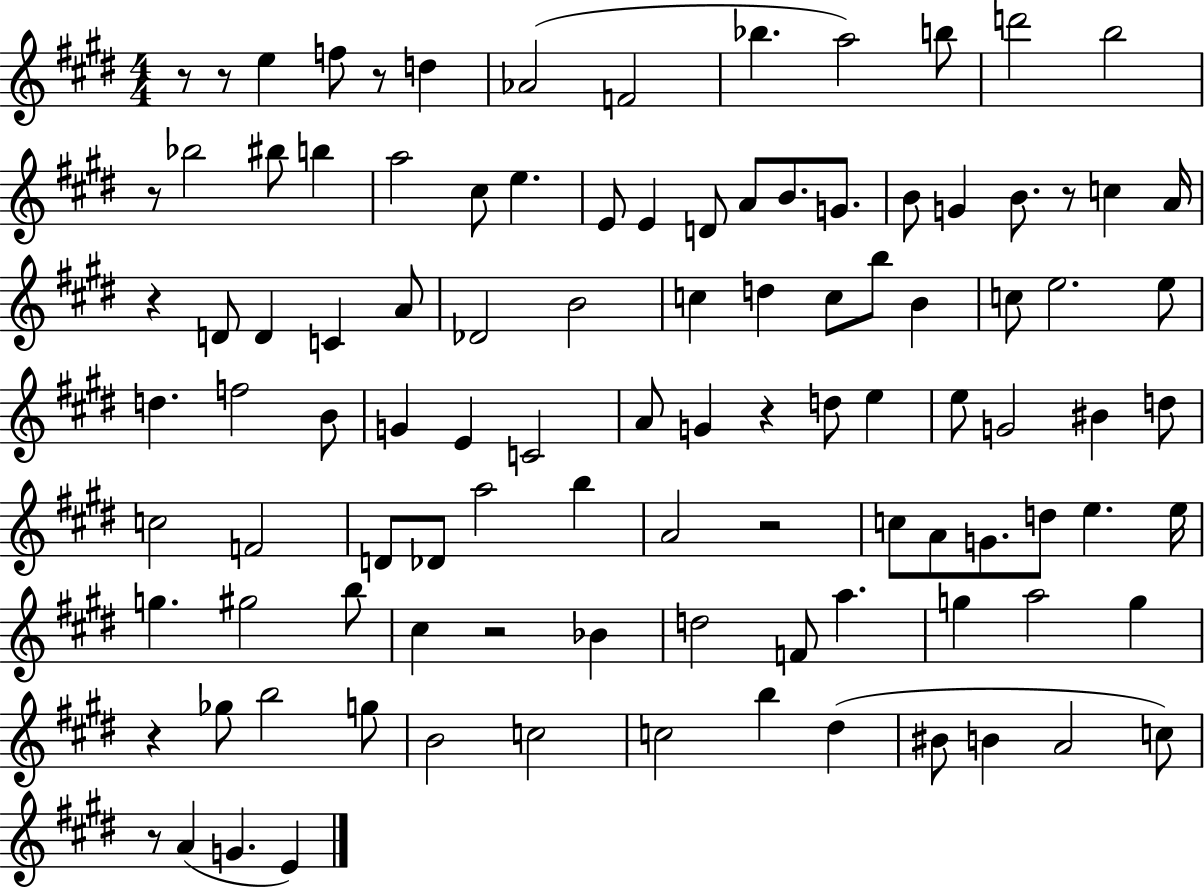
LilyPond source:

{
  \clef treble
  \numericTimeSignature
  \time 4/4
  \key e \major
  r8 r8 e''4 f''8 r8 d''4 | aes'2( f'2 | bes''4. a''2) b''8 | d'''2 b''2 | \break r8 bes''2 bis''8 b''4 | a''2 cis''8 e''4. | e'8 e'4 d'8 a'8 b'8. g'8. | b'8 g'4 b'8. r8 c''4 a'16 | \break r4 d'8 d'4 c'4 a'8 | des'2 b'2 | c''4 d''4 c''8 b''8 b'4 | c''8 e''2. e''8 | \break d''4. f''2 b'8 | g'4 e'4 c'2 | a'8 g'4 r4 d''8 e''4 | e''8 g'2 bis'4 d''8 | \break c''2 f'2 | d'8 des'8 a''2 b''4 | a'2 r2 | c''8 a'8 g'8. d''8 e''4. e''16 | \break g''4. gis''2 b''8 | cis''4 r2 bes'4 | d''2 f'8 a''4. | g''4 a''2 g''4 | \break r4 ges''8 b''2 g''8 | b'2 c''2 | c''2 b''4 dis''4( | bis'8 b'4 a'2 c''8) | \break r8 a'4( g'4. e'4) | \bar "|."
}